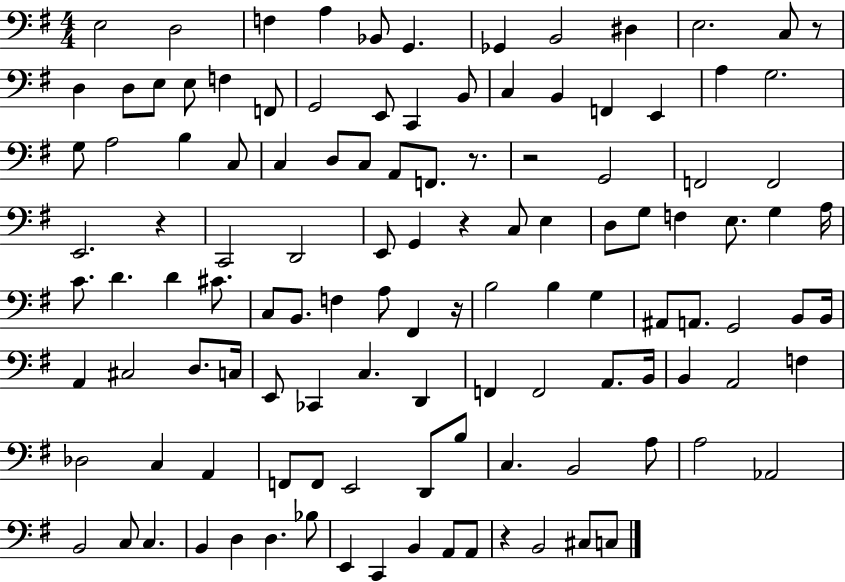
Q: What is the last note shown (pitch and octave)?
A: C3